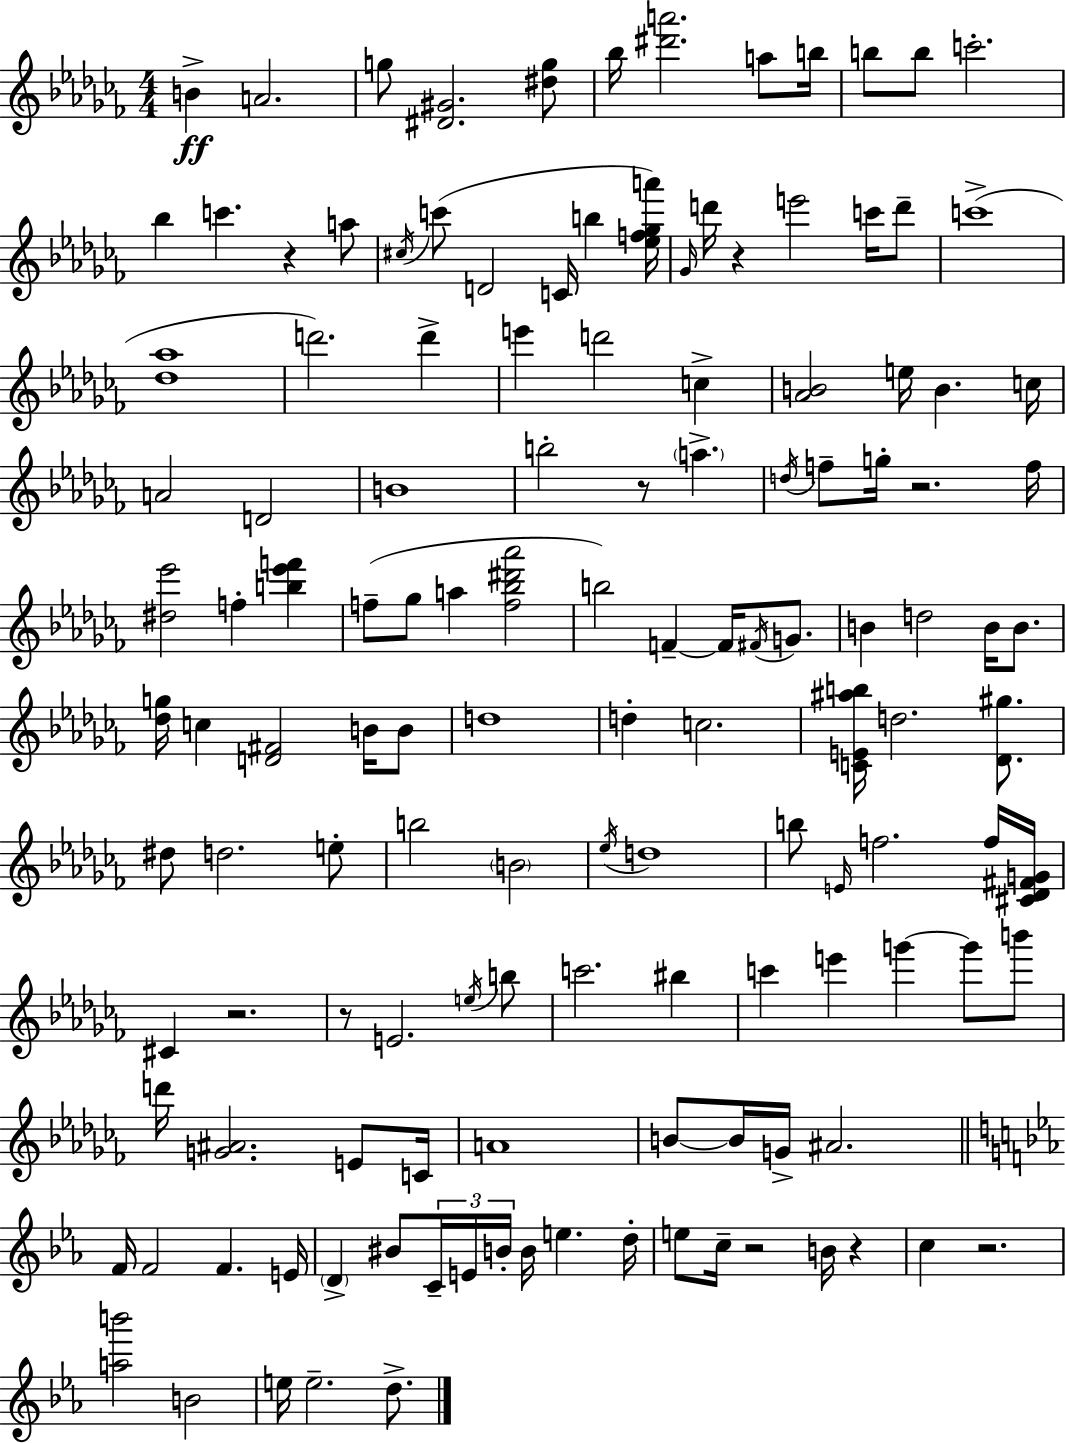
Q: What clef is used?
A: treble